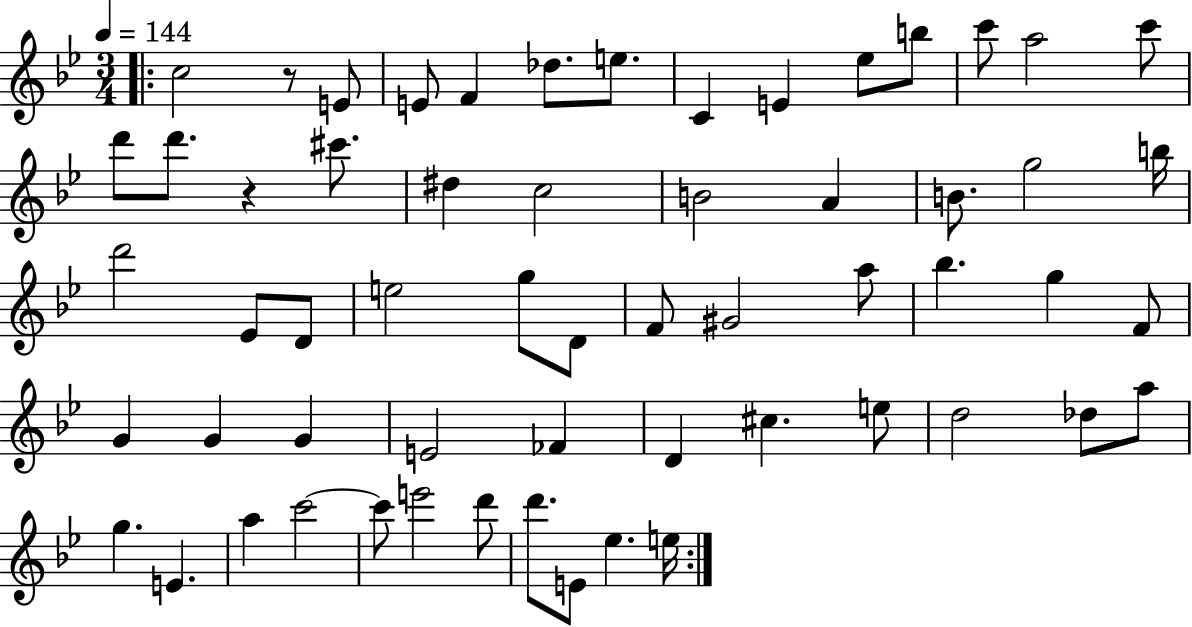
C5/h R/e E4/e E4/e F4/q Db5/e. E5/e. C4/q E4/q Eb5/e B5/e C6/e A5/h C6/e D6/e D6/e. R/q C#6/e. D#5/q C5/h B4/h A4/q B4/e. G5/h B5/s D6/h Eb4/e D4/e E5/h G5/e D4/e F4/e G#4/h A5/e Bb5/q. G5/q F4/e G4/q G4/q G4/q E4/h Fb4/q D4/q C#5/q. E5/e D5/h Db5/e A5/e G5/q. E4/q. A5/q C6/h C6/e E6/h D6/e D6/e. E4/e Eb5/q. E5/s